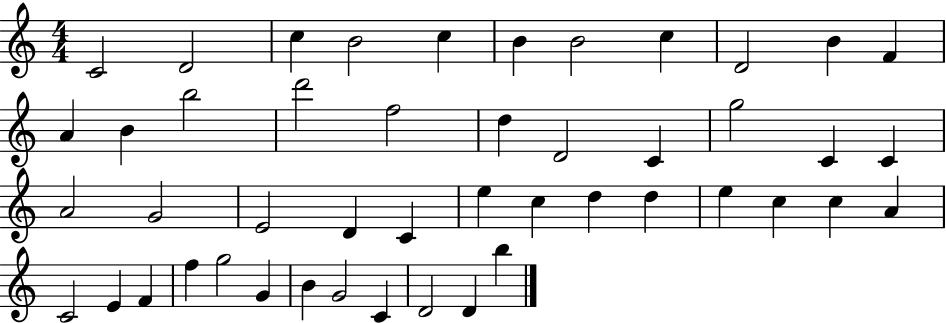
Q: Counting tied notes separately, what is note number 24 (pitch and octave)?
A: G4